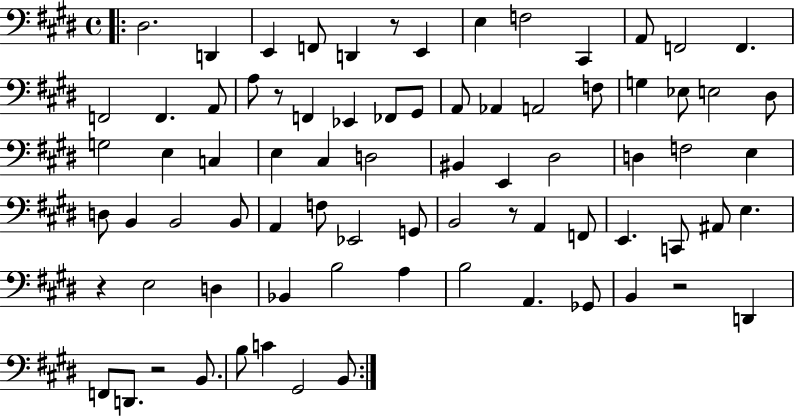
X:1
T:
M:C
L:1/8
K:E clef=bass
|: D,6 =D,,2 | E,,2 =F,, =D,,2 z E,,2 | E,2 =F,4 C,,2 | A,, =F,,4 =F,,3 |
=F,,4 =F,,3 A,, | A, z =F,,2 _E,,2 _F,, G,, | A,, _A,,2 =A,,4 =F, | =G,2 _E, =E,4 D, |
=G,4 E,2 =C,2 | E,2 C,2 =D,4 | ^B,,2 E,,2 D,4 | =D,2 =F,4 E,2 |
=D, B,,2 B,,4 B,, | A,,2 =F, _E,,4 =G,, | B,,4 z A,,2 =F,, | E,,3 =C,, ^A,, E,3 |
z2 E,4 =D,2 | _B,,2 =B,4 A,2 | B,4 A,,3 _G,, | B,,2 z4 =D,,2 |
=F,, =D,,3/2 z4 B,,3/2 | B, =C2 G,,4 B,, :|